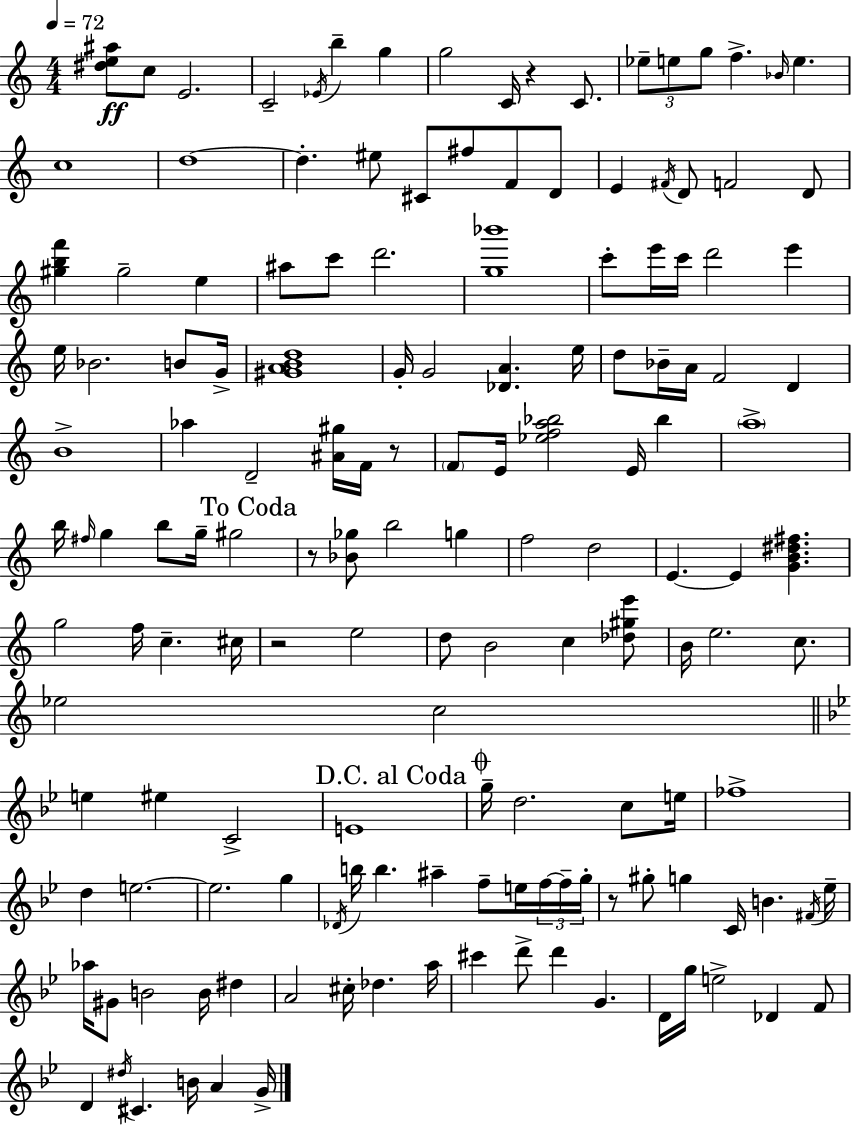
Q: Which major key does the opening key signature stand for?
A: C major